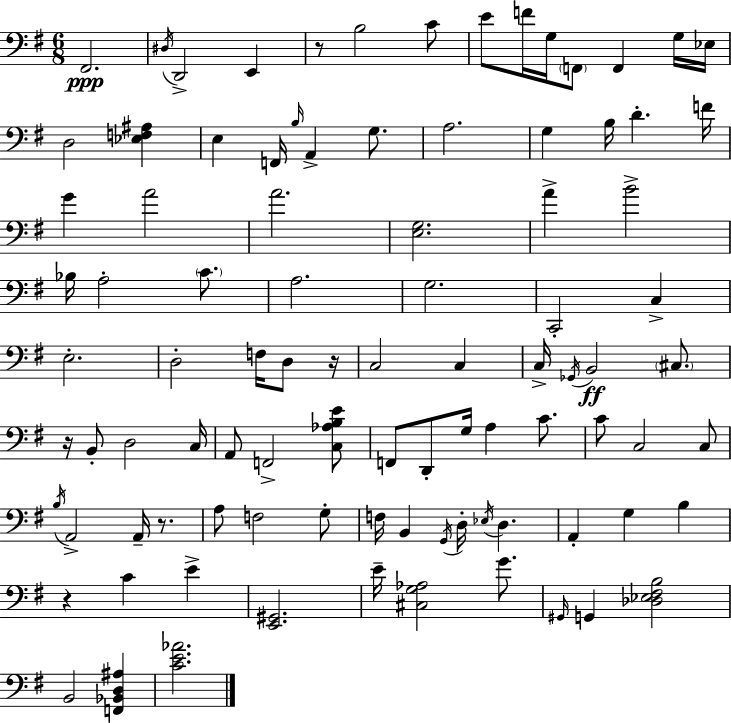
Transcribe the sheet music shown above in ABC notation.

X:1
T:
M:6/8
L:1/8
K:Em clef=bass
!ppp!F,,6 | {/^D,/2} !accent!=D,,4 E,,2 | z B,4 C | E =F/2 G,/2 =F,, =F,,2 G,/2 _E,/2 |
D,4 [_E,=F,^A,]2 | E,2 =F,,/2 {B,/2} !accent!A,,2 G,3/2 | A,6 | G,2 B,/2 .D3 =F/2 |
G2 A4 | A6 | [E,G,]6 | !accent!A2 !accent!B4 |
_B,/2 .A,4 C3/2 | A,6 | G,6 | .C,,4 !accent!C,2 |
.E,6 | .D,4 =F,/2 D, z/2 | C,4 C,2 | !accent!C,/2 {/_G,,/2} !ff!B,,4 ^C,3/2 |
z/2 .B,, D,4 C,/2 | A,, !accent!=F,,4 [C,_A,B,E] | =F,, .D,, G,/2 A,2 C3/2 | C C,4 C, |
{/B,/2} !accent!A,,4 !tenuto!A,,/2 z3/2 | A, =F,4 .G, | =F,/2 B,,2 {/G,,/2} .D,/2 {/_E,/2} D,3 | .A,,2 G,2 B,2 |
z2 C2 !accent!E2 | [E,,^G,,]6 | !tenuto!E/2 [^C,G,_A,]4 G3/2 | {^G,,/2} =G,,2 [_D,_E,F,B,]4 |
B,,4 [=F,,_B,,D,^A,]2 | [CE_A]6 |]